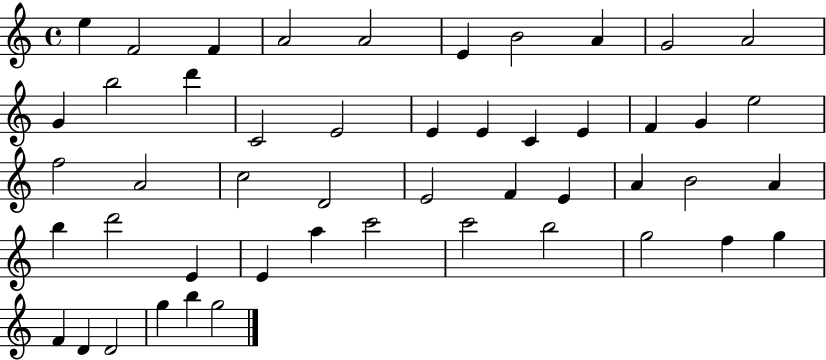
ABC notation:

X:1
T:
M:C
L:1/8
K:C
e2 F4 F2 | A4 A4 | E2 B4 A2 | G4 A4 |
G2 b4 d'2 | C4 E4 | E2 E2 C2 E2 | F2 G2 e4 |
f4 A4 | c4 D4 | E4 F2 E2 | A2 B4 A2 |
b2 d'4 E2 | E2 a2 c'4 | c'4 b4 | g4 f2 g2 |
F2 D2 D4 | g2 b2 g4 |]